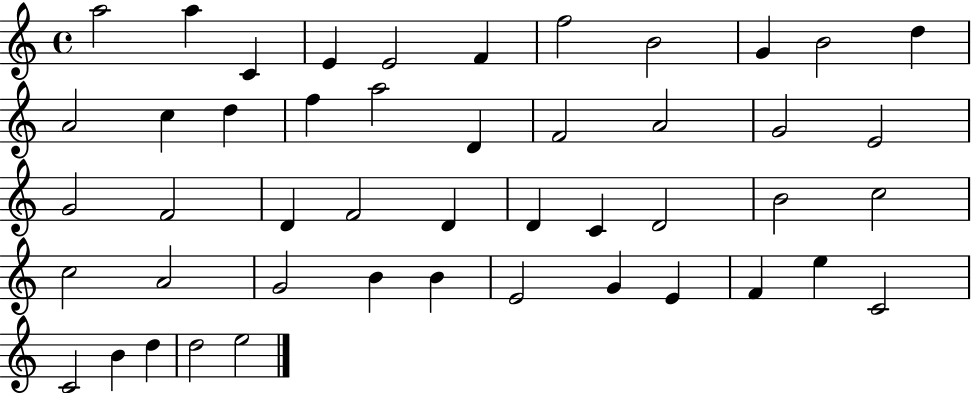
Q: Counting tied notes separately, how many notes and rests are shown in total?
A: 47